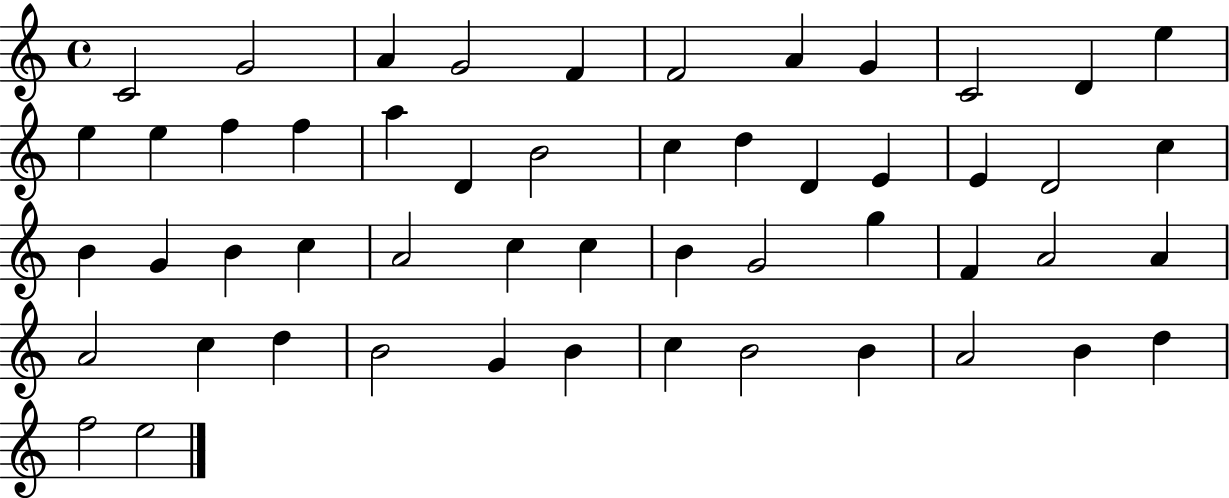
X:1
T:
M:C
L:1/8
K:C
C4 G4 | A2 G4 F2 | F4 A2 G2 | C4 D2 e2 |
e2 e2 f2 f2 | a2 D2 B4 | c2 d2 D2 E2 | E2 D4 c2 |
B2 G2 B2 c2 | A4 c2 c2 | B2 G4 g2 | F2 A4 A2 |
A4 c2 d2 | B4 G2 B2 | c2 B4 B2 | A4 B2 d2 |
f4 e4 |]